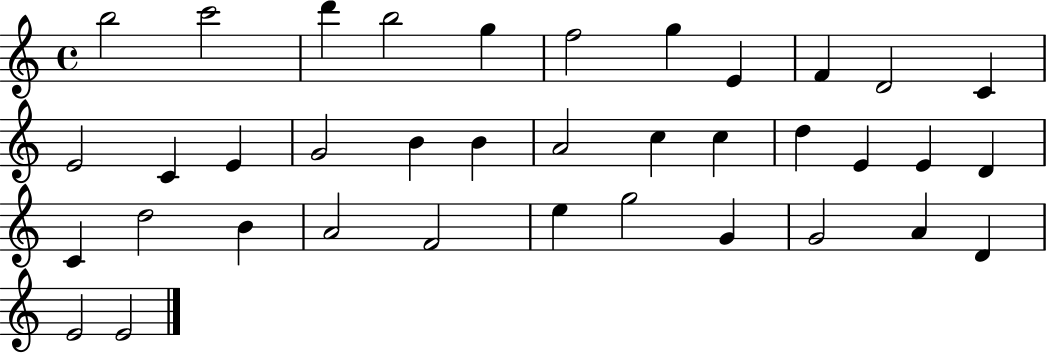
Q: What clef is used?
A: treble